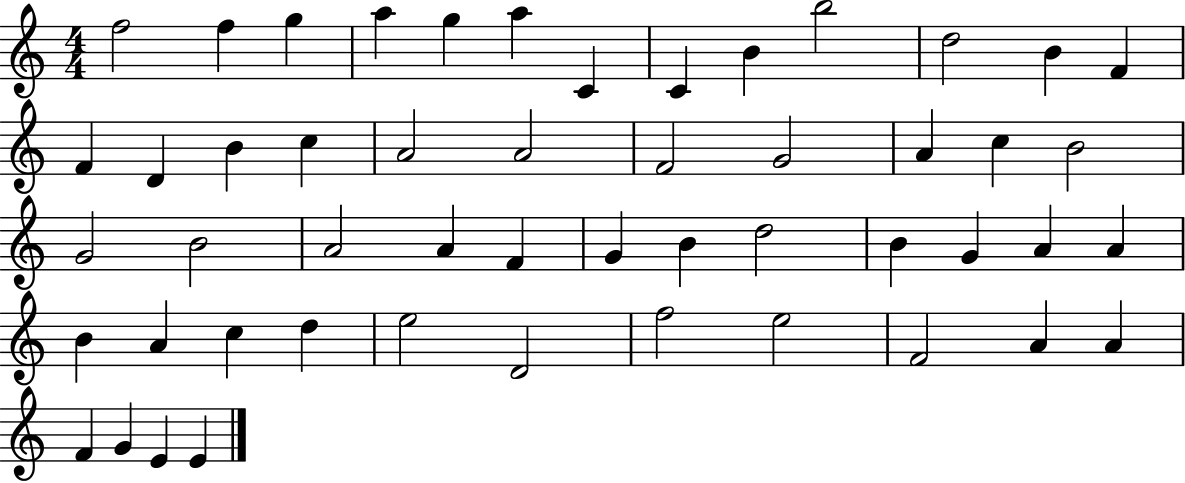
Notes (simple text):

F5/h F5/q G5/q A5/q G5/q A5/q C4/q C4/q B4/q B5/h D5/h B4/q F4/q F4/q D4/q B4/q C5/q A4/h A4/h F4/h G4/h A4/q C5/q B4/h G4/h B4/h A4/h A4/q F4/q G4/q B4/q D5/h B4/q G4/q A4/q A4/q B4/q A4/q C5/q D5/q E5/h D4/h F5/h E5/h F4/h A4/q A4/q F4/q G4/q E4/q E4/q